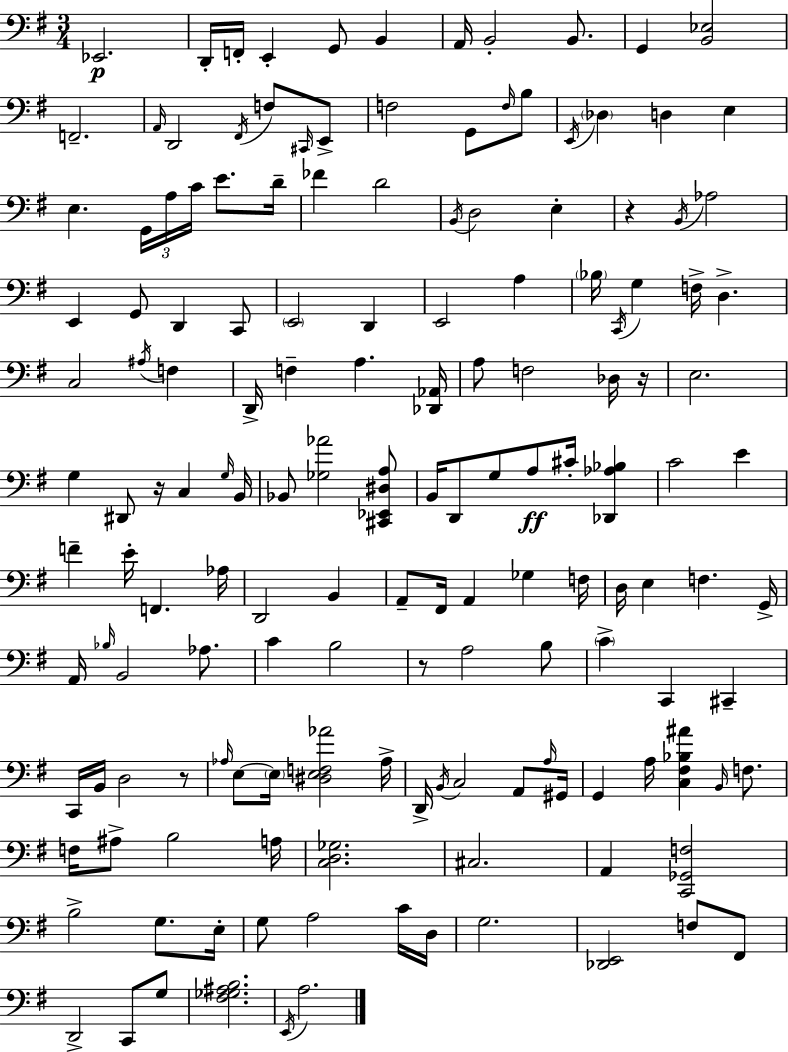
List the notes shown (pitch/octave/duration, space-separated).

Eb2/h. D2/s F2/s E2/q G2/e B2/q A2/s B2/h B2/e. G2/q [B2,Eb3]/h F2/h. {A2/s} D2/h {F#2/s} F3/e {C#2/s} E2/e F3/h G2/e {F3/s} B3/e {E2/s} Db3/q D3/q E3/q E3/q. 3(G2/s A3/s C4/s) E4/e. D4/s Fb4/q D4/h {B2/s} D3/h E3/q R/q {B2/s} Ab3/h E2/q G2/e D2/q C2/e E2/h D2/q E2/h A3/q Bb3/s {C2/s} G3/q F3/s D3/q. C3/h {A#3/s} F3/q D2/s F3/q A3/q. [Db2,Ab2]/s A3/e F3/h Db3/s R/s E3/h. G3/q D#2/e R/s C3/q {G3/s} B2/s Bb2/e [Gb3,Ab4]/h [C#2,Eb2,D#3,A3]/e B2/s D2/e G3/e A3/e C#4/s [Db2,Ab3,Bb3]/q C4/h E4/q F4/q E4/s F2/q. Ab3/s D2/h B2/q A2/e F#2/s A2/q Gb3/q F3/s D3/s E3/q F3/q. G2/s A2/s {Bb3/s} B2/h Ab3/e. C4/q B3/h R/e A3/h B3/e C4/q C2/q C#2/q C2/s B2/s D3/h R/e {Ab3/s} E3/e E3/s [D#3,E3,F3,Ab4]/h Ab3/s D2/s {B2/s} C3/h A2/e {A3/s} G#2/s G2/q A3/s [C3,F#3,Bb3,A#4]/q {B2/s} F3/e. F3/s A#3/e B3/h A3/s [C3,D3,Gb3]/h. C#3/h. A2/q [C2,Gb2,F3]/h B3/h G3/e. E3/s G3/e A3/h C4/s D3/s G3/h. [Db2,E2]/h F3/e F#2/e D2/h C2/e G3/e [F#3,Gb3,A#3,B3]/h. {E2/s} A3/h.